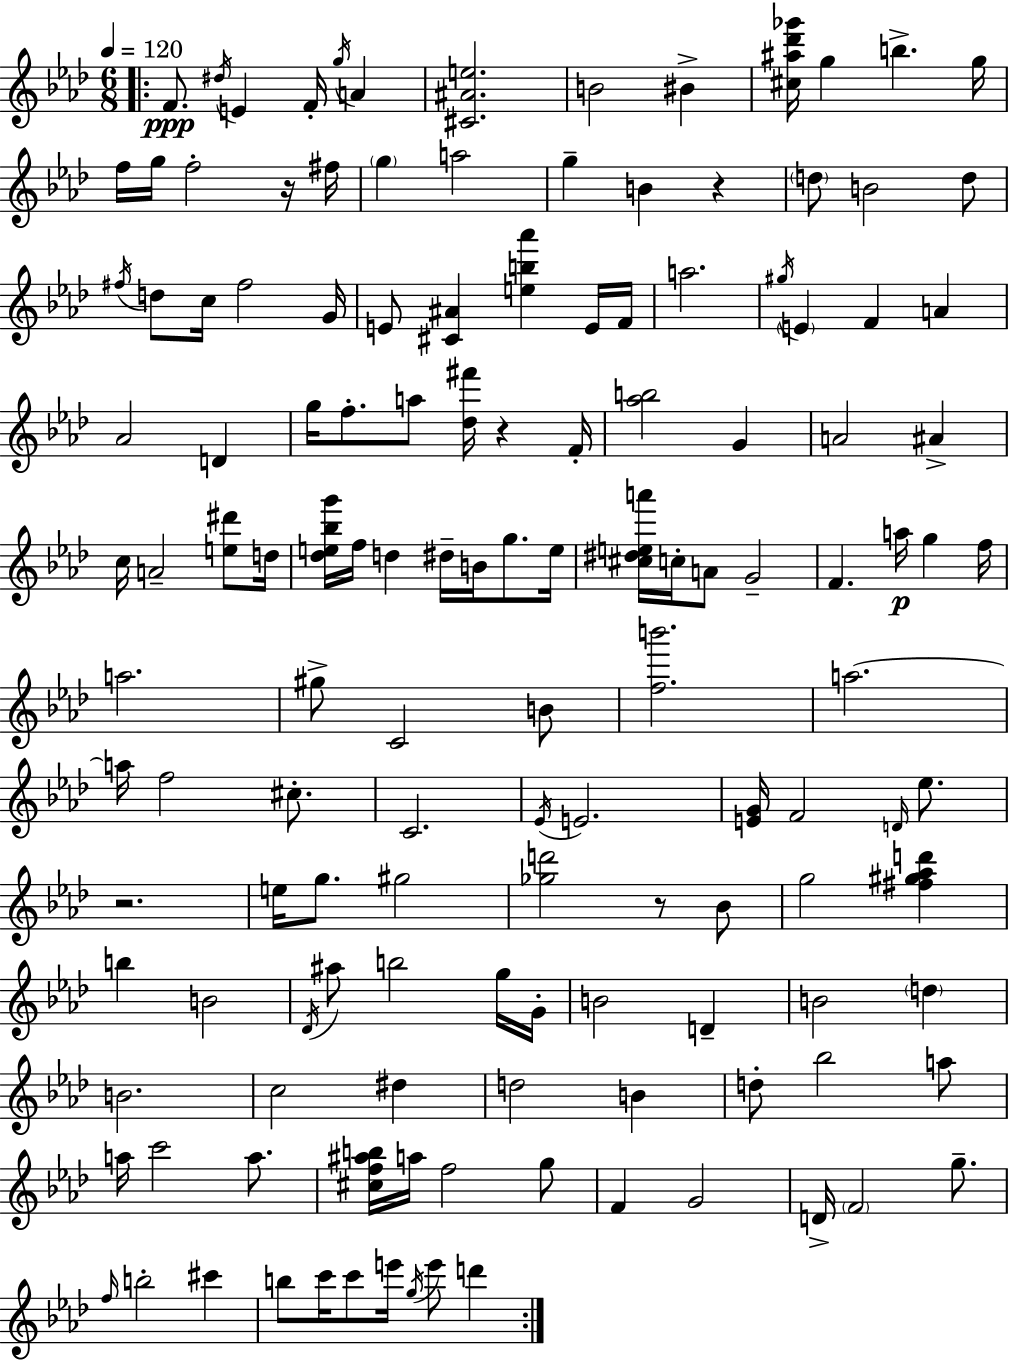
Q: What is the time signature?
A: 6/8